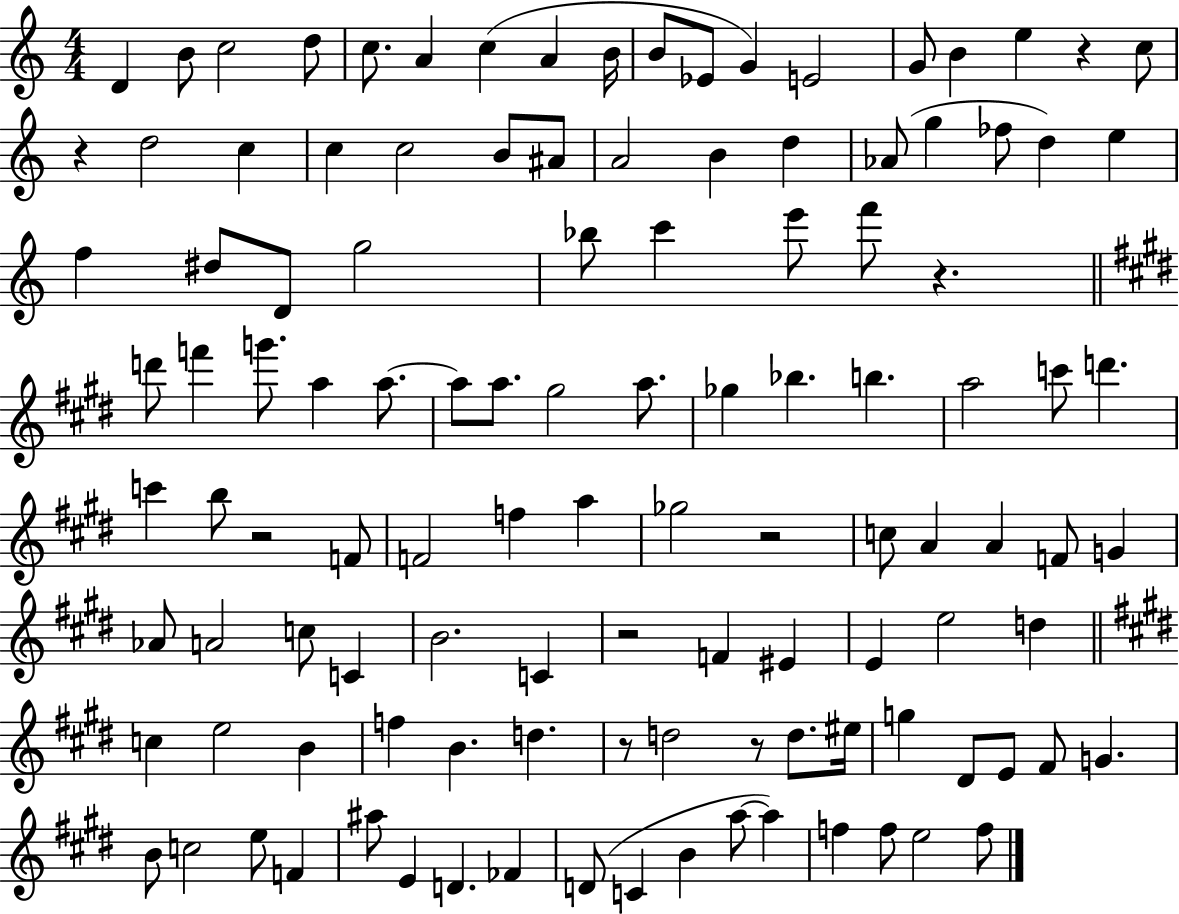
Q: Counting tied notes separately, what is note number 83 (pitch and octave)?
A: D5